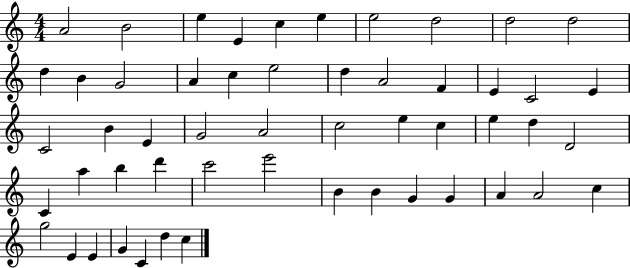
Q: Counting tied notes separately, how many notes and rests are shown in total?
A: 53